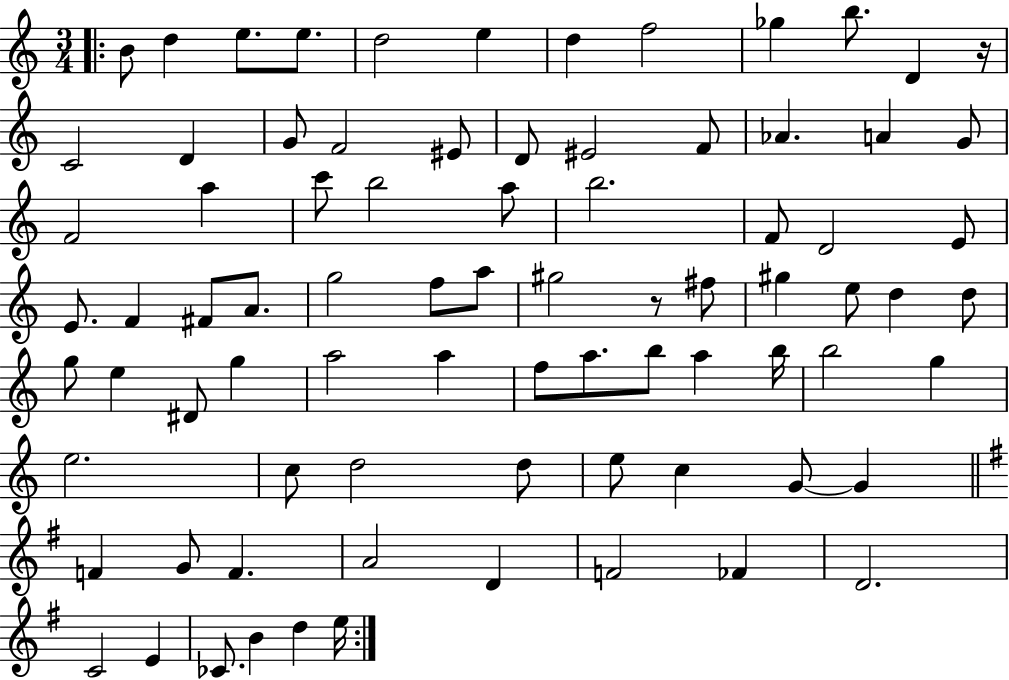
X:1
T:
M:3/4
L:1/8
K:C
|: B d2 e3/2 e3/2 | d4 e2 | d2 f4 | _g2 b3/2 D2 z/2 |
C4 D2 | G F4 ^E | D ^E4 F | _A3 =A2 G |
F4 a2 | c' b4 a | b6 | F D4 E |
E3/2 F2 ^F A3/2 | g4 f a | ^g4 z ^f | ^g2 e d2 d |
g e2 ^D g2 | a4 a2 | f a3/2 b a2 b/2 | b4 g2 |
e6 | c d4 d | e c2 G- G2 ||
K:G
=F2 G =F3 | A4 D2 | =F4 _F2 | D6 |
C4 E2 | _C3/2 B2 d2 e/2 :|